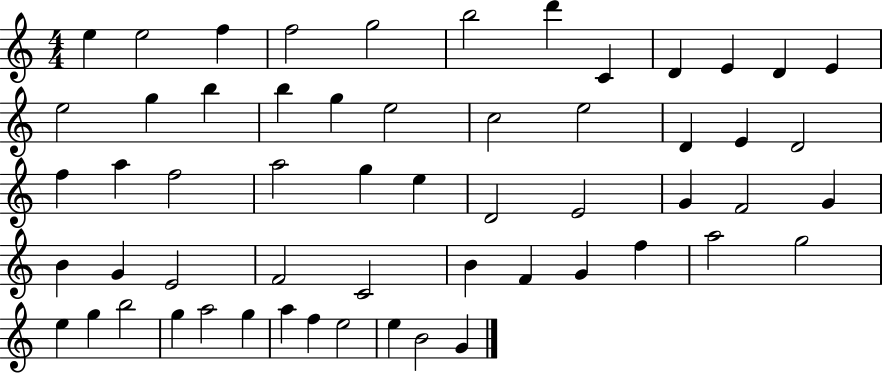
X:1
T:
M:4/4
L:1/8
K:C
e2 e4 f2 | f4 g4 | b4 d'2 C2 | D2 E2 D2 E2 |
e4 g2 b2 | b2 g2 e4 | c4 e4 | D2 E2 D4 |
f2 a2 f4 | a4 g2 e2 | D4 E4 | G2 F4 G2 |
B2 G2 E4 | F4 C4 | B2 F2 G2 f2 | a4 g4 |
e2 g2 b4 | g2 a4 g2 | a2 f2 e4 | e2 B4 G2 |]